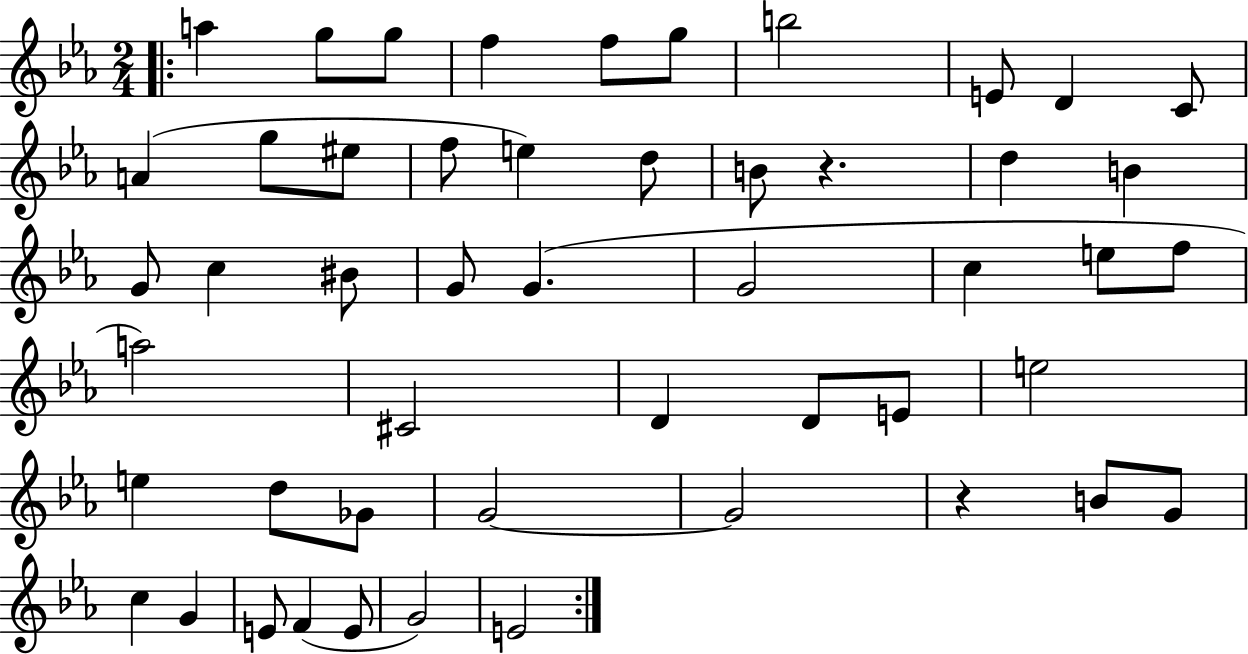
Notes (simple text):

A5/q G5/e G5/e F5/q F5/e G5/e B5/h E4/e D4/q C4/e A4/q G5/e E#5/e F5/e E5/q D5/e B4/e R/q. D5/q B4/q G4/e C5/q B#4/e G4/e G4/q. G4/h C5/q E5/e F5/e A5/h C#4/h D4/q D4/e E4/e E5/h E5/q D5/e Gb4/e G4/h G4/h R/q B4/e G4/e C5/q G4/q E4/e F4/q E4/e G4/h E4/h